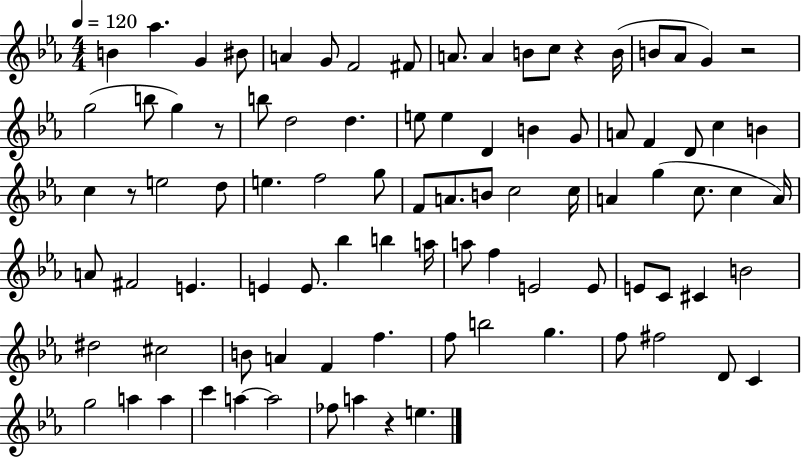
B4/q Ab5/q. G4/q B#4/e A4/q G4/e F4/h F#4/e A4/e. A4/q B4/e C5/e R/q B4/s B4/e Ab4/e G4/q R/h G5/h B5/e G5/q R/e B5/e D5/h D5/q. E5/e E5/q D4/q B4/q G4/e A4/e F4/q D4/e C5/q B4/q C5/q R/e E5/h D5/e E5/q. F5/h G5/e F4/e A4/e. B4/e C5/h C5/s A4/q G5/q C5/e. C5/q A4/s A4/e F#4/h E4/q. E4/q E4/e. Bb5/q B5/q A5/s A5/e F5/q E4/h E4/e E4/e C4/e C#4/q B4/h D#5/h C#5/h B4/e A4/q F4/q F5/q. F5/e B5/h G5/q. F5/e F#5/h D4/e C4/q G5/h A5/q A5/q C6/q A5/q A5/h Fb5/e A5/q R/q E5/q.